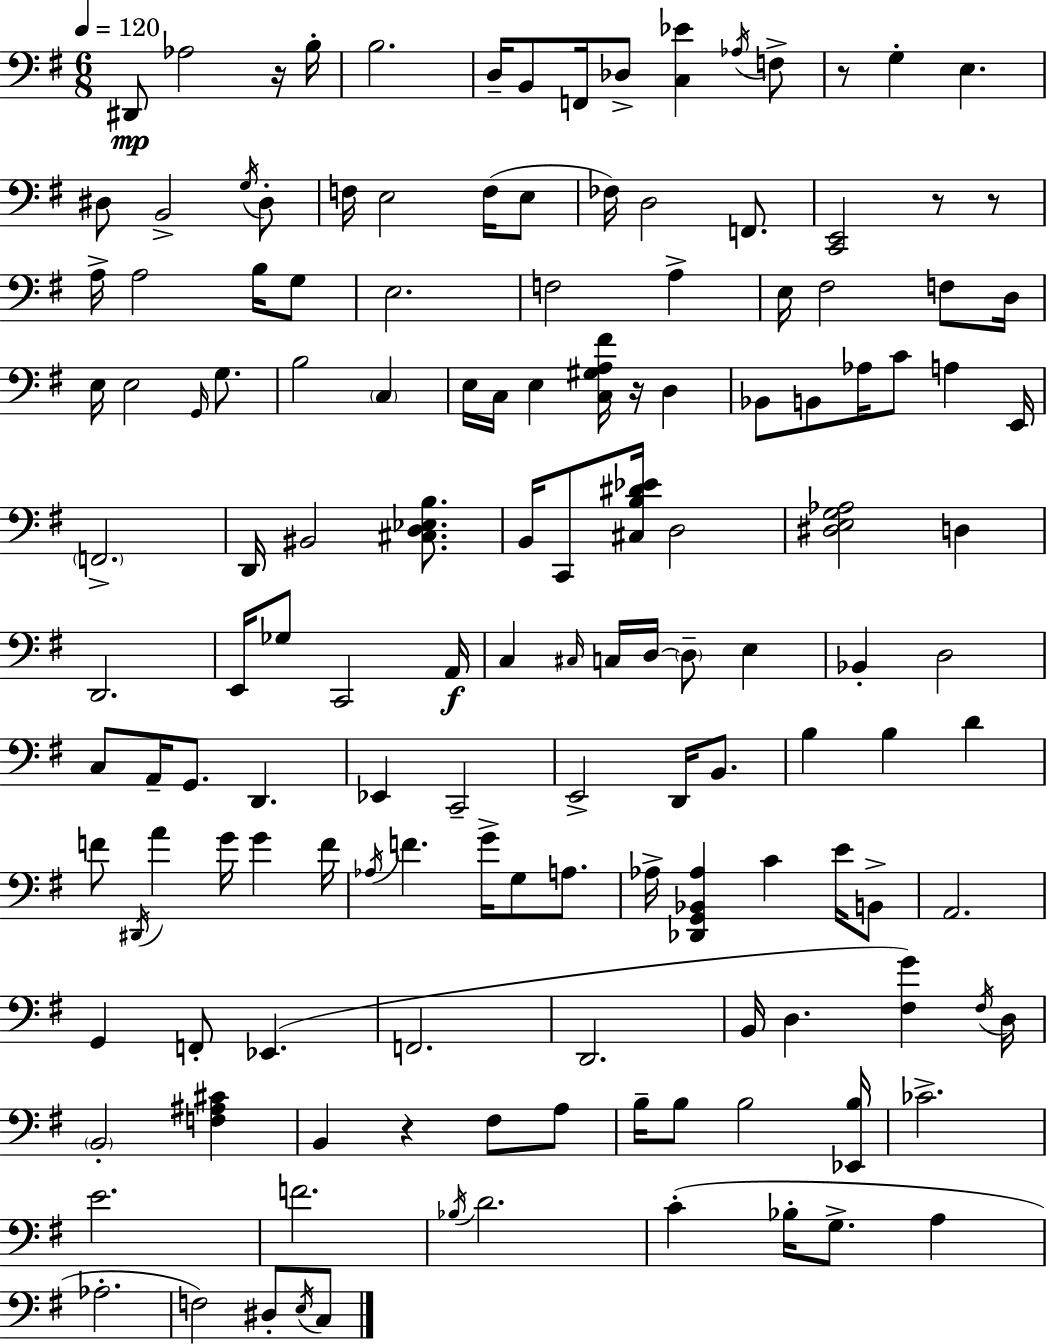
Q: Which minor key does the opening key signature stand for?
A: E minor